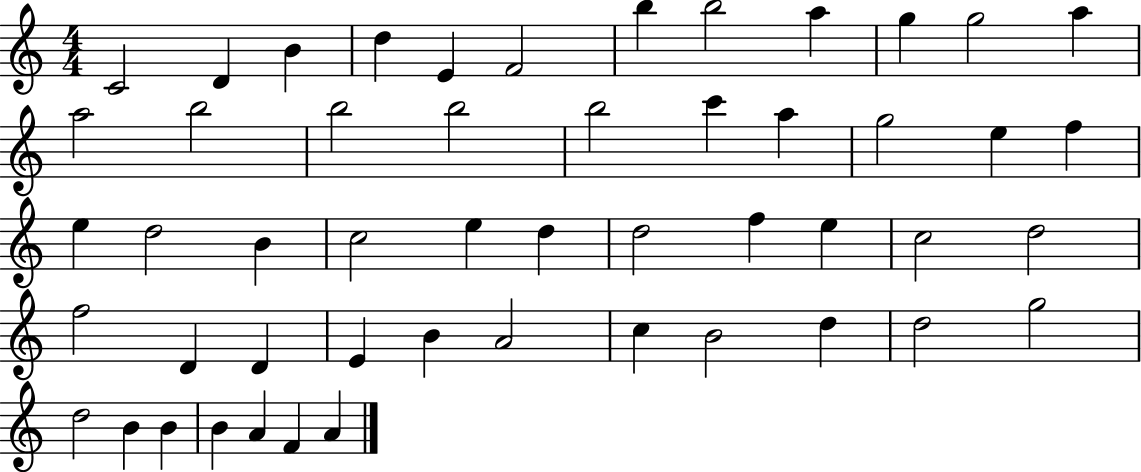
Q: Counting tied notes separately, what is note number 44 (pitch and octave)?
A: G5